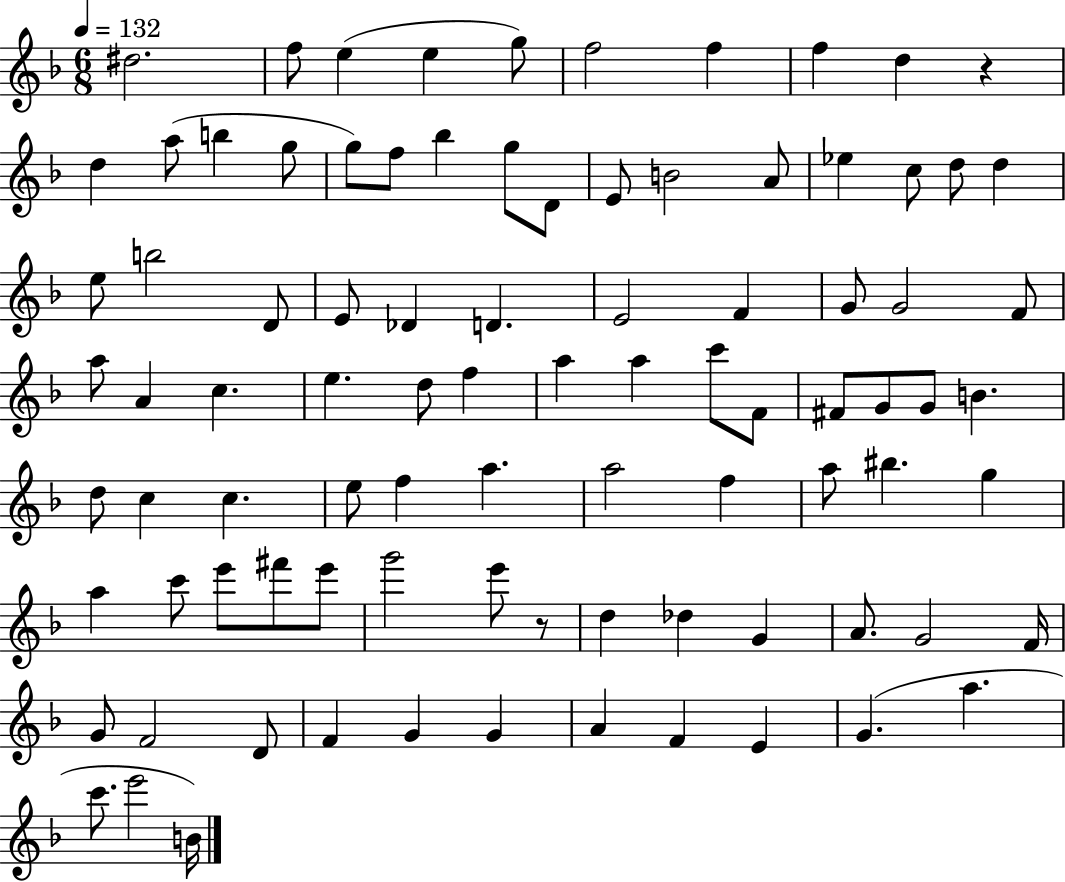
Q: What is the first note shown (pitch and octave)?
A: D#5